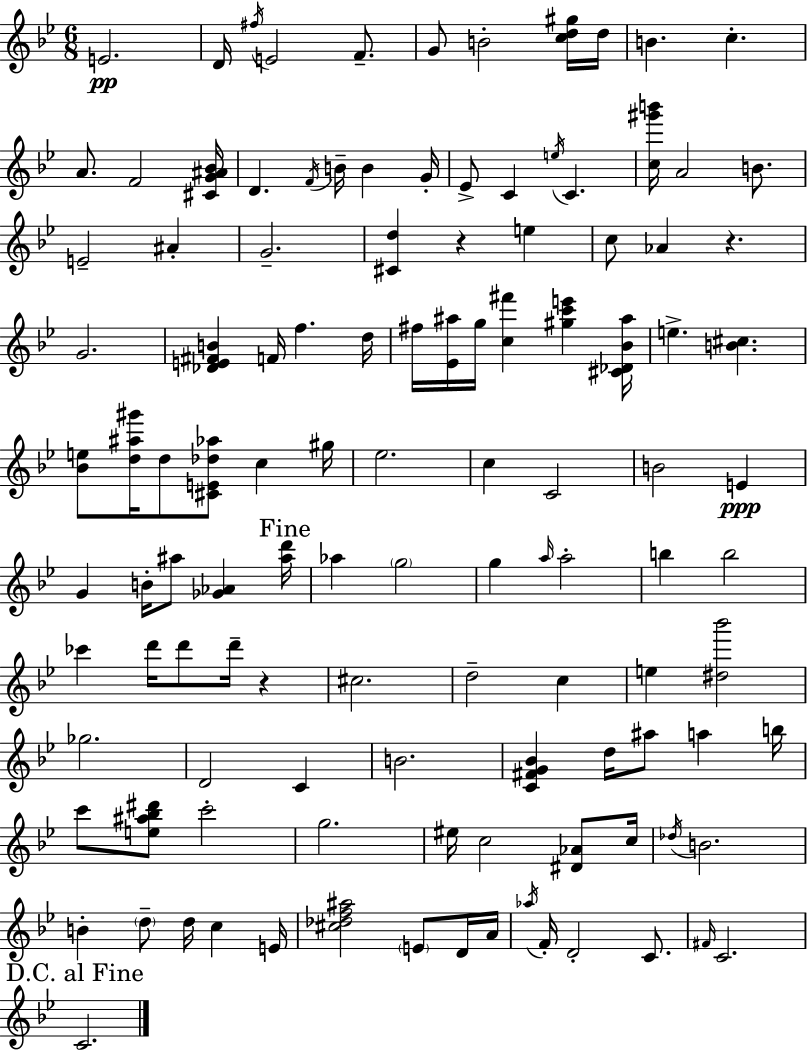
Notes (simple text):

E4/h. D4/s {F#5/s} E4/h F4/e. G4/e B4/h [C5,D5,G#5]/s D5/s B4/q. C5/q. A4/e. F4/h [C#4,G4,A#4,Bb4]/s D4/q. {F4/s} B4/s B4/q G4/s Eb4/e C4/q {E5/s} C4/q. [C5,G#6,B6]/s A4/h B4/e. E4/h A#4/q G4/h. [C#4,D5]/q R/q E5/q C5/e Ab4/q R/q. G4/h. [Db4,E4,F#4,B4]/q F4/s F5/q. D5/s F#5/s [Eb4,A#5]/s G5/s [C5,F#6]/q [G#5,C6,E6]/q [C#4,Db4,Bb4,A#5]/s E5/q. [B4,C#5]/q. [Bb4,E5]/e [D5,A#5,G#6]/s D5/e [C#4,E4,Db5,Ab5]/e C5/q G#5/s Eb5/h. C5/q C4/h B4/h E4/q G4/q B4/s A#5/e [Gb4,Ab4]/q [A#5,D6]/s Ab5/q G5/h G5/q {A5/s} A5/h B5/q B5/h Cb6/q D6/s D6/e D6/s R/q C#5/h. D5/h C5/q E5/q [D#5,Bb6]/h Gb5/h. D4/h C4/q B4/h. [C4,F#4,G4,Bb4]/q D5/s A#5/e A5/q B5/s C6/e [E5,A#5,Bb5,D#6]/e C6/h G5/h. E#5/s C5/h [D#4,Ab4]/e C5/s {Db5/s} B4/h. B4/q D5/e D5/s C5/q E4/s [C#5,Db5,F5,A#5]/h E4/e D4/s A4/s {Ab5/s} F4/s D4/h C4/e. {F#4/s} C4/h. C4/h.